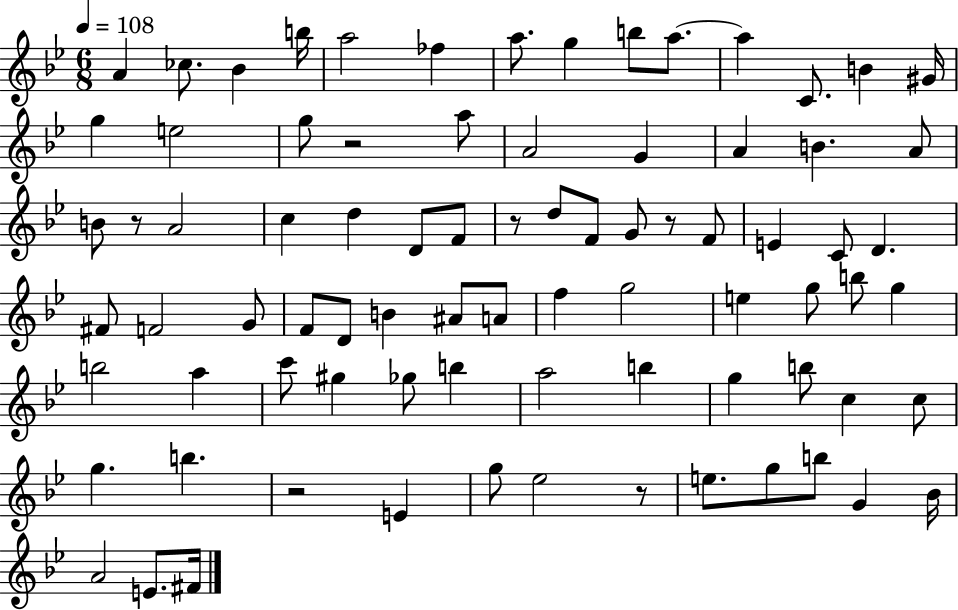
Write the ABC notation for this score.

X:1
T:
M:6/8
L:1/8
Q:1/4=108
K:Bb
A2 _c3/2 B2 =b/2 | a4 _f2 | a3/2 g2 =b a3/2- | a2 C3/2 =B2 ^G/2 |
g2 =e4 | g z4 a | A4 G2 | A2 =B3 A |
=B z A4 | c2 d2 D F | z d F G z F | =E2 C D3 |
^F =F4 G | F D =B2 ^A =A | f2 g4 | =e2 g =b g2 |
=b4 a2 | c' ^g2 _g =b2 | a4 =b2 | g2 =b c2 c |
g3 =b3 | z4 =E2 | g e4 z | =e3/2 g =b G2 _B/2 |
A4 =E3/2 ^F/2 |]